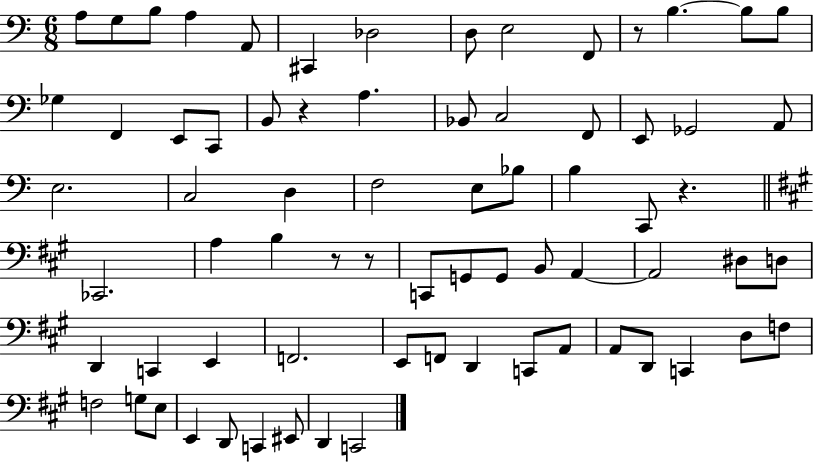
X:1
T:
M:6/8
L:1/8
K:C clef=bass
A, G, B, A,2 A,, | ^C,,2 _D,4 | D, E,4 F,, | z B,3- B, B, |
_G,2 F,,2 E,, C,, | B,, z2 A,3 | _B,, C,4 F,, | E,, _G,,4 A,, |
E,6 | C,4 D,2 | F,4 E, _B, | B,2 C,, z3 ||
K:A clef=bass
_C,,6 | A,2 B,2 z z | =C,, =G,, =G,, B,, A,,2- | A,,4 ^D, =D, |
D,,2 =C,,2 E,,2 | =F,,6 | E,, =F,, D,,2 =C,, A,, | A,, D,, =C,,2 D, =F, |
=F,4 =G, E, | E,,2 D,, =C,,2 ^E,, | D,,2 =C,,4 |]